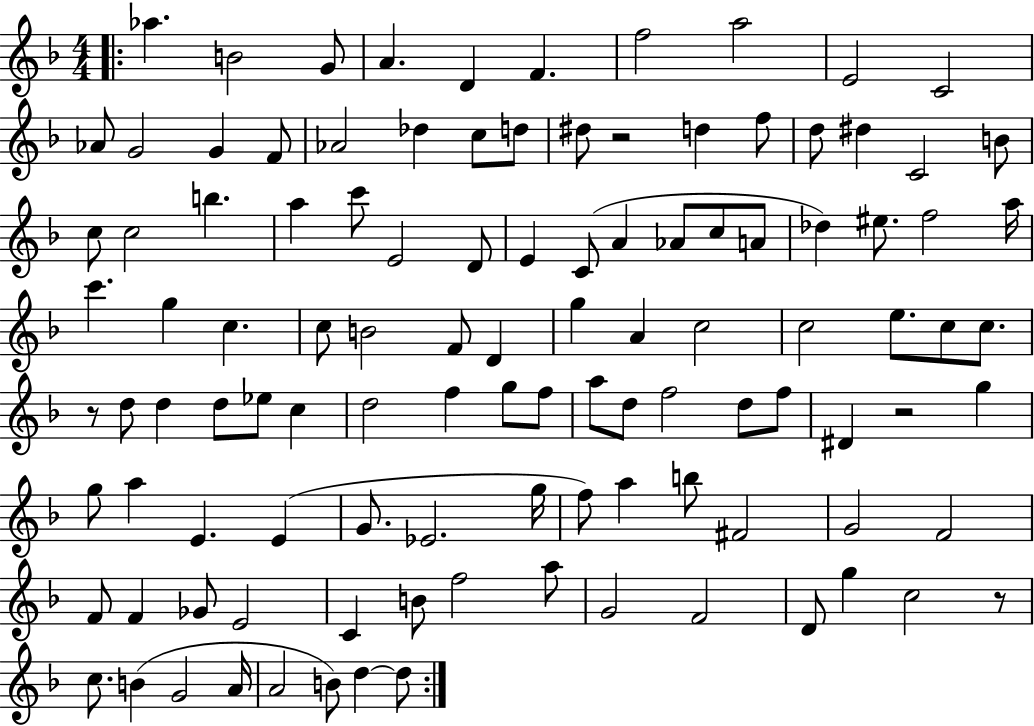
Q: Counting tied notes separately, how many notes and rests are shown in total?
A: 110